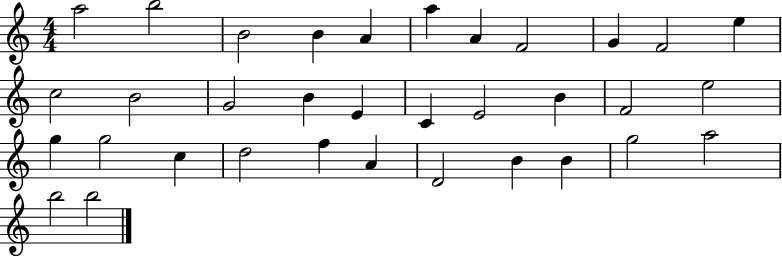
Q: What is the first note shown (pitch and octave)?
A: A5